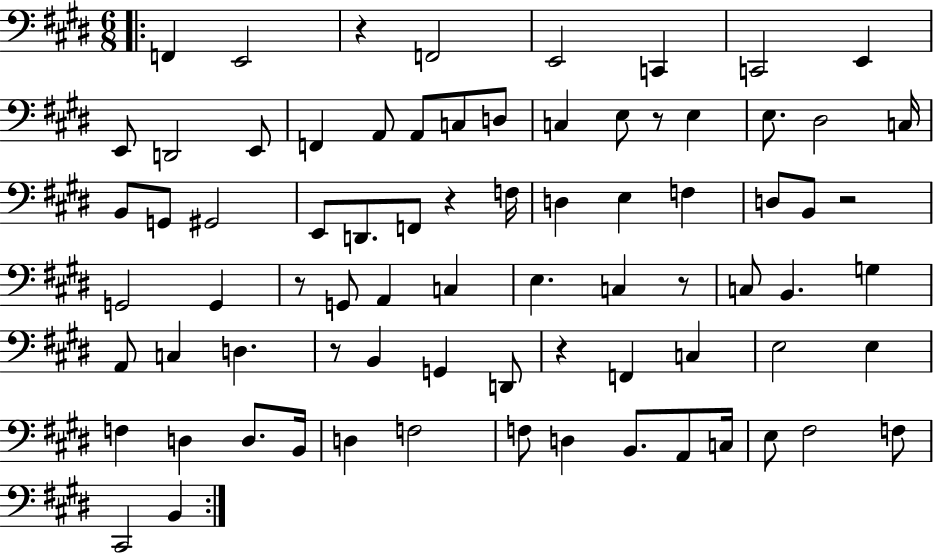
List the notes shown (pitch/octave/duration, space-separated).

F2/q E2/h R/q F2/h E2/h C2/q C2/h E2/q E2/e D2/h E2/e F2/q A2/e A2/e C3/e D3/e C3/q E3/e R/e E3/q E3/e. D#3/h C3/s B2/e G2/e G#2/h E2/e D2/e. F2/e R/q F3/s D3/q E3/q F3/q D3/e B2/e R/h G2/h G2/q R/e G2/e A2/q C3/q E3/q. C3/q R/e C3/e B2/q. G3/q A2/e C3/q D3/q. R/e B2/q G2/q D2/e R/q F2/q C3/q E3/h E3/q F3/q D3/q D3/e. B2/s D3/q F3/h F3/e D3/q B2/e. A2/e C3/s E3/e F#3/h F3/e C#2/h B2/q